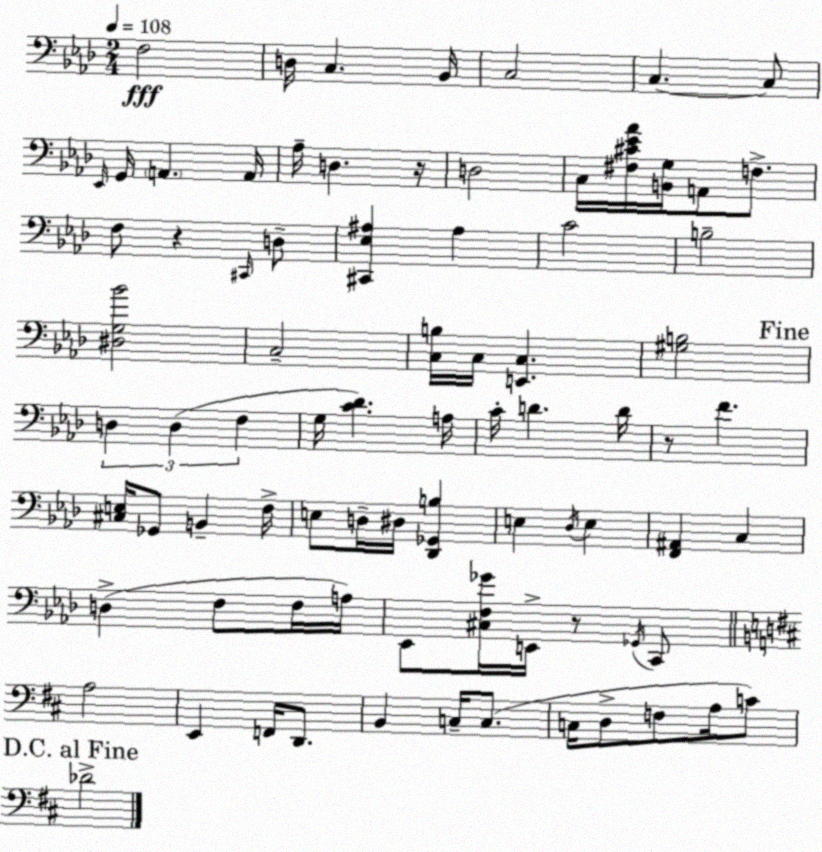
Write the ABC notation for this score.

X:1
T:
M:2/4
L:1/8
Q:1/4=108
K:Fm clef=bass
!fff!F,4 | =D,/2 C,3 B,,/2 | C,4 | C,3- C, |
{E,,/2} G,,/2 =A,,3 =A,,/2 | !tenuto!A,/2 =D,3 z/2 | =D,4 | C,/2 [^F,^CEA]/2 [=B,,G,]/2 =A,, !accent!=F,3/2 |
F, z2 {^C,,/2} !tenuto!=D, | [^C,,E,^A,]2 ^A,2 | C4 | !tenuto!=B,4 |
[^D,G,B]4 | !tenuto!C,4 | [C,=B,]/2 C,/2 [=E,,C,]3 | [^G,=B,]4 "^Fine"|
(3=D,2 (=D,2 F,2 | G,/2 [CD]3) =A,/2 | .C/2 =D3 =D/2 | z F3 |
[^C,=E,]/2 _G,, !tenuto!=B,,2 !accent!F,/2 | =E, !tenuto!=D,/2 ^D,/2 [_D,,_G,,=B,]2 | =E,2 {/D,/2} =E,2 | [F,,^A,,]2 C,2 |
(!accent!=D,2 F, F,/2 =A,/2) | E,, [^C,F,_G]/2 !accent!=E,,/2 z {/_G,,/2} =C,, ||
K:Bm clef=bass
A,4 | E,,2 =F,,/2 D,,3/2 | B,,2 !tenuto!=C,/2 (=C,3/2 | =C,/2 !accent!D, =F, A,/2 =C) |
!accent!_D4 "^D.C. al Fine"|]